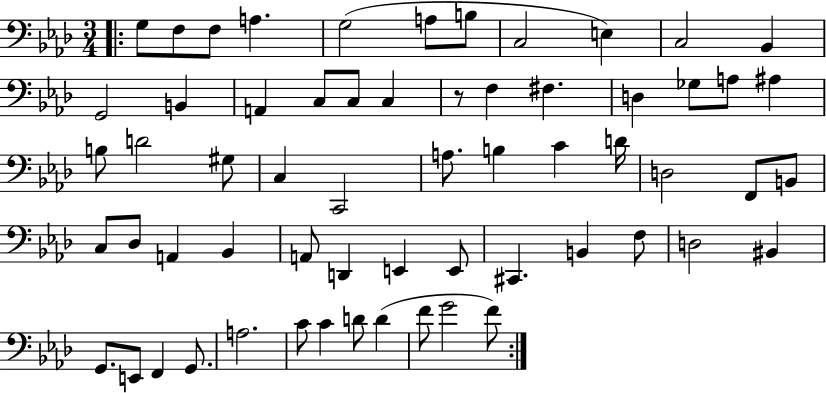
X:1
T:
M:3/4
L:1/8
K:Ab clef=bass
|: G, F, F, =A,3 | (G,4 =A, =B, | C,4 =E,2) | C,4 B,,2 |
G,,4 =B,,2 | =A,,2 C, C, C,2 | z F,2 ^F,3 | =D,2 _G, =A, ^A,2 |
=B, =D4 ^G, | C,2 C,,4 | =A,3/2 =B,2 C2 =D/2 | =D,4 F,, =B,, |
C, D, =A,,2 B,,2 | =A,, =D,,2 =E,,2 =E,, | ^C,,3 =B,,2 F, | =D,4 ^B,,2 |
G,,3/2 =E,, F,,2 G,,3/2 | =A,6 | C C2 =D (=D2 | F G4 F) :|